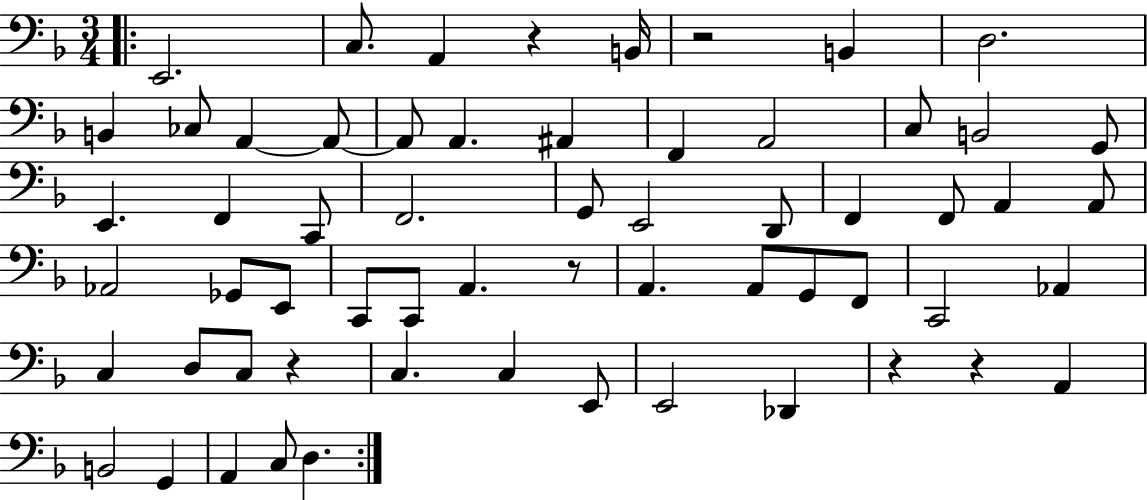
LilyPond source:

{
  \clef bass
  \numericTimeSignature
  \time 3/4
  \key f \major
  \repeat volta 2 { \bar ".|:" e,2. | c8. a,4 r4 b,16 | r2 b,4 | d2. | \break b,4 ces8 a,4~ a,8~ | a,8 a,4. ais,4 | f,4 a,2 | c8 b,2 g,8 | \break e,4. f,4 c,8 | f,2. | g,8 e,2 d,8 | f,4 f,8 a,4 a,8 | \break aes,2 ges,8 e,8 | c,8 c,8 a,4. r8 | a,4. a,8 g,8 f,8 | c,2 aes,4 | \break c4 d8 c8 r4 | c4. c4 e,8 | e,2 des,4 | r4 r4 a,4 | \break b,2 g,4 | a,4 c8 d4. | }
}